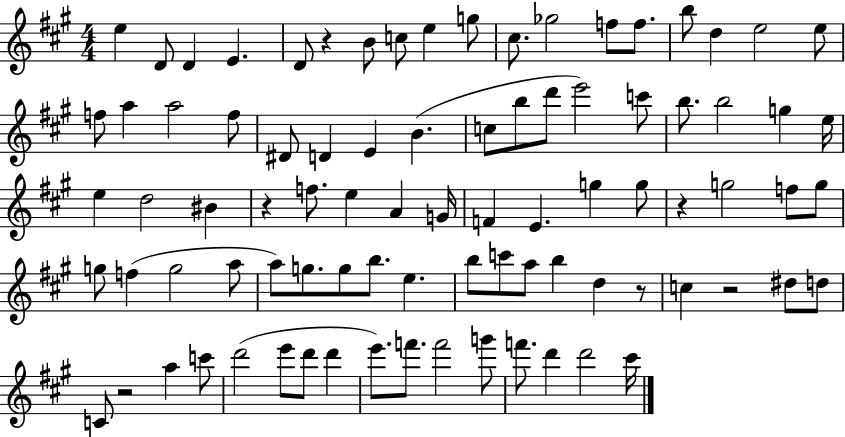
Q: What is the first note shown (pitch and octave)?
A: E5